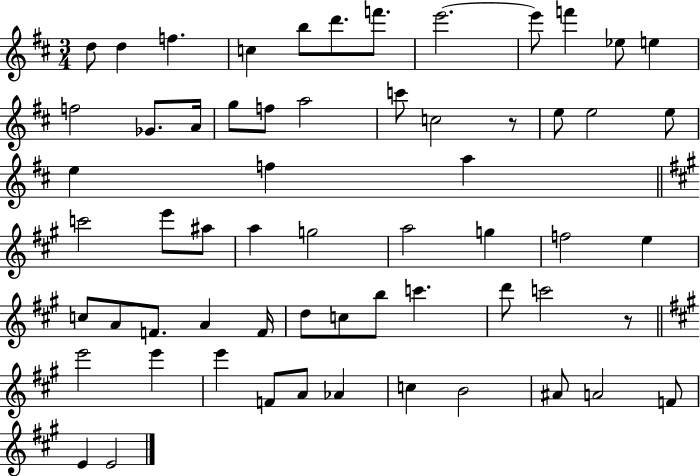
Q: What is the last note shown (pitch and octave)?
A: E4